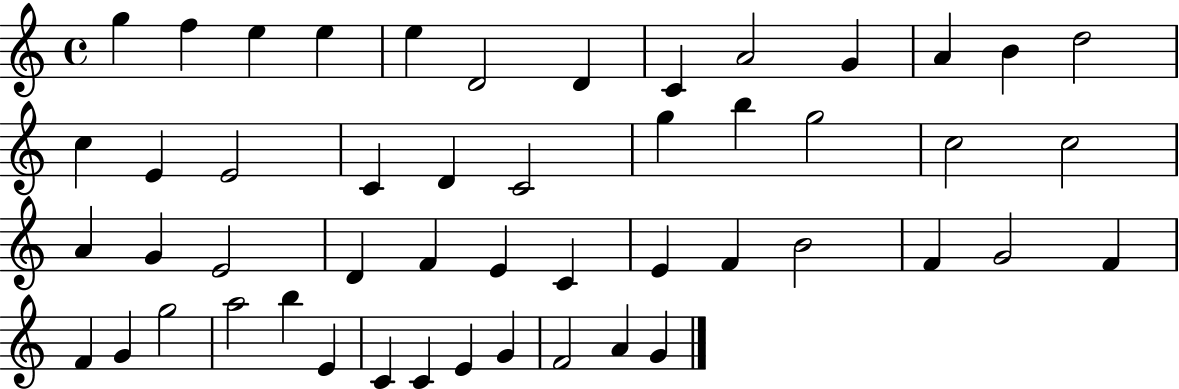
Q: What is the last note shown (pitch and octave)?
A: G4